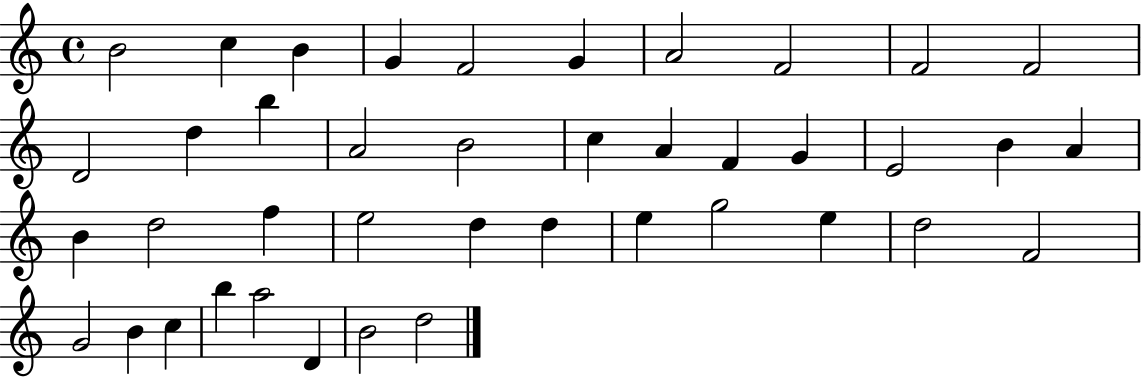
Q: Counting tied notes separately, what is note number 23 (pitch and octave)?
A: B4